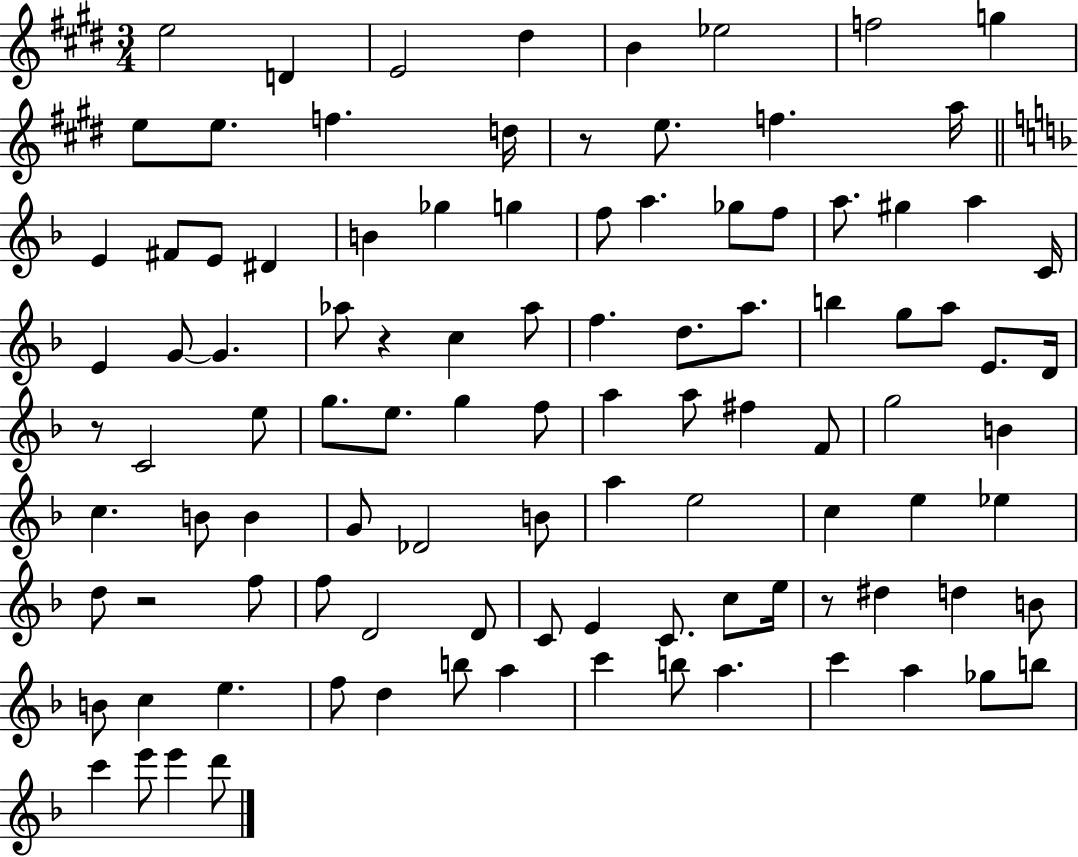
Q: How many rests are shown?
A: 5